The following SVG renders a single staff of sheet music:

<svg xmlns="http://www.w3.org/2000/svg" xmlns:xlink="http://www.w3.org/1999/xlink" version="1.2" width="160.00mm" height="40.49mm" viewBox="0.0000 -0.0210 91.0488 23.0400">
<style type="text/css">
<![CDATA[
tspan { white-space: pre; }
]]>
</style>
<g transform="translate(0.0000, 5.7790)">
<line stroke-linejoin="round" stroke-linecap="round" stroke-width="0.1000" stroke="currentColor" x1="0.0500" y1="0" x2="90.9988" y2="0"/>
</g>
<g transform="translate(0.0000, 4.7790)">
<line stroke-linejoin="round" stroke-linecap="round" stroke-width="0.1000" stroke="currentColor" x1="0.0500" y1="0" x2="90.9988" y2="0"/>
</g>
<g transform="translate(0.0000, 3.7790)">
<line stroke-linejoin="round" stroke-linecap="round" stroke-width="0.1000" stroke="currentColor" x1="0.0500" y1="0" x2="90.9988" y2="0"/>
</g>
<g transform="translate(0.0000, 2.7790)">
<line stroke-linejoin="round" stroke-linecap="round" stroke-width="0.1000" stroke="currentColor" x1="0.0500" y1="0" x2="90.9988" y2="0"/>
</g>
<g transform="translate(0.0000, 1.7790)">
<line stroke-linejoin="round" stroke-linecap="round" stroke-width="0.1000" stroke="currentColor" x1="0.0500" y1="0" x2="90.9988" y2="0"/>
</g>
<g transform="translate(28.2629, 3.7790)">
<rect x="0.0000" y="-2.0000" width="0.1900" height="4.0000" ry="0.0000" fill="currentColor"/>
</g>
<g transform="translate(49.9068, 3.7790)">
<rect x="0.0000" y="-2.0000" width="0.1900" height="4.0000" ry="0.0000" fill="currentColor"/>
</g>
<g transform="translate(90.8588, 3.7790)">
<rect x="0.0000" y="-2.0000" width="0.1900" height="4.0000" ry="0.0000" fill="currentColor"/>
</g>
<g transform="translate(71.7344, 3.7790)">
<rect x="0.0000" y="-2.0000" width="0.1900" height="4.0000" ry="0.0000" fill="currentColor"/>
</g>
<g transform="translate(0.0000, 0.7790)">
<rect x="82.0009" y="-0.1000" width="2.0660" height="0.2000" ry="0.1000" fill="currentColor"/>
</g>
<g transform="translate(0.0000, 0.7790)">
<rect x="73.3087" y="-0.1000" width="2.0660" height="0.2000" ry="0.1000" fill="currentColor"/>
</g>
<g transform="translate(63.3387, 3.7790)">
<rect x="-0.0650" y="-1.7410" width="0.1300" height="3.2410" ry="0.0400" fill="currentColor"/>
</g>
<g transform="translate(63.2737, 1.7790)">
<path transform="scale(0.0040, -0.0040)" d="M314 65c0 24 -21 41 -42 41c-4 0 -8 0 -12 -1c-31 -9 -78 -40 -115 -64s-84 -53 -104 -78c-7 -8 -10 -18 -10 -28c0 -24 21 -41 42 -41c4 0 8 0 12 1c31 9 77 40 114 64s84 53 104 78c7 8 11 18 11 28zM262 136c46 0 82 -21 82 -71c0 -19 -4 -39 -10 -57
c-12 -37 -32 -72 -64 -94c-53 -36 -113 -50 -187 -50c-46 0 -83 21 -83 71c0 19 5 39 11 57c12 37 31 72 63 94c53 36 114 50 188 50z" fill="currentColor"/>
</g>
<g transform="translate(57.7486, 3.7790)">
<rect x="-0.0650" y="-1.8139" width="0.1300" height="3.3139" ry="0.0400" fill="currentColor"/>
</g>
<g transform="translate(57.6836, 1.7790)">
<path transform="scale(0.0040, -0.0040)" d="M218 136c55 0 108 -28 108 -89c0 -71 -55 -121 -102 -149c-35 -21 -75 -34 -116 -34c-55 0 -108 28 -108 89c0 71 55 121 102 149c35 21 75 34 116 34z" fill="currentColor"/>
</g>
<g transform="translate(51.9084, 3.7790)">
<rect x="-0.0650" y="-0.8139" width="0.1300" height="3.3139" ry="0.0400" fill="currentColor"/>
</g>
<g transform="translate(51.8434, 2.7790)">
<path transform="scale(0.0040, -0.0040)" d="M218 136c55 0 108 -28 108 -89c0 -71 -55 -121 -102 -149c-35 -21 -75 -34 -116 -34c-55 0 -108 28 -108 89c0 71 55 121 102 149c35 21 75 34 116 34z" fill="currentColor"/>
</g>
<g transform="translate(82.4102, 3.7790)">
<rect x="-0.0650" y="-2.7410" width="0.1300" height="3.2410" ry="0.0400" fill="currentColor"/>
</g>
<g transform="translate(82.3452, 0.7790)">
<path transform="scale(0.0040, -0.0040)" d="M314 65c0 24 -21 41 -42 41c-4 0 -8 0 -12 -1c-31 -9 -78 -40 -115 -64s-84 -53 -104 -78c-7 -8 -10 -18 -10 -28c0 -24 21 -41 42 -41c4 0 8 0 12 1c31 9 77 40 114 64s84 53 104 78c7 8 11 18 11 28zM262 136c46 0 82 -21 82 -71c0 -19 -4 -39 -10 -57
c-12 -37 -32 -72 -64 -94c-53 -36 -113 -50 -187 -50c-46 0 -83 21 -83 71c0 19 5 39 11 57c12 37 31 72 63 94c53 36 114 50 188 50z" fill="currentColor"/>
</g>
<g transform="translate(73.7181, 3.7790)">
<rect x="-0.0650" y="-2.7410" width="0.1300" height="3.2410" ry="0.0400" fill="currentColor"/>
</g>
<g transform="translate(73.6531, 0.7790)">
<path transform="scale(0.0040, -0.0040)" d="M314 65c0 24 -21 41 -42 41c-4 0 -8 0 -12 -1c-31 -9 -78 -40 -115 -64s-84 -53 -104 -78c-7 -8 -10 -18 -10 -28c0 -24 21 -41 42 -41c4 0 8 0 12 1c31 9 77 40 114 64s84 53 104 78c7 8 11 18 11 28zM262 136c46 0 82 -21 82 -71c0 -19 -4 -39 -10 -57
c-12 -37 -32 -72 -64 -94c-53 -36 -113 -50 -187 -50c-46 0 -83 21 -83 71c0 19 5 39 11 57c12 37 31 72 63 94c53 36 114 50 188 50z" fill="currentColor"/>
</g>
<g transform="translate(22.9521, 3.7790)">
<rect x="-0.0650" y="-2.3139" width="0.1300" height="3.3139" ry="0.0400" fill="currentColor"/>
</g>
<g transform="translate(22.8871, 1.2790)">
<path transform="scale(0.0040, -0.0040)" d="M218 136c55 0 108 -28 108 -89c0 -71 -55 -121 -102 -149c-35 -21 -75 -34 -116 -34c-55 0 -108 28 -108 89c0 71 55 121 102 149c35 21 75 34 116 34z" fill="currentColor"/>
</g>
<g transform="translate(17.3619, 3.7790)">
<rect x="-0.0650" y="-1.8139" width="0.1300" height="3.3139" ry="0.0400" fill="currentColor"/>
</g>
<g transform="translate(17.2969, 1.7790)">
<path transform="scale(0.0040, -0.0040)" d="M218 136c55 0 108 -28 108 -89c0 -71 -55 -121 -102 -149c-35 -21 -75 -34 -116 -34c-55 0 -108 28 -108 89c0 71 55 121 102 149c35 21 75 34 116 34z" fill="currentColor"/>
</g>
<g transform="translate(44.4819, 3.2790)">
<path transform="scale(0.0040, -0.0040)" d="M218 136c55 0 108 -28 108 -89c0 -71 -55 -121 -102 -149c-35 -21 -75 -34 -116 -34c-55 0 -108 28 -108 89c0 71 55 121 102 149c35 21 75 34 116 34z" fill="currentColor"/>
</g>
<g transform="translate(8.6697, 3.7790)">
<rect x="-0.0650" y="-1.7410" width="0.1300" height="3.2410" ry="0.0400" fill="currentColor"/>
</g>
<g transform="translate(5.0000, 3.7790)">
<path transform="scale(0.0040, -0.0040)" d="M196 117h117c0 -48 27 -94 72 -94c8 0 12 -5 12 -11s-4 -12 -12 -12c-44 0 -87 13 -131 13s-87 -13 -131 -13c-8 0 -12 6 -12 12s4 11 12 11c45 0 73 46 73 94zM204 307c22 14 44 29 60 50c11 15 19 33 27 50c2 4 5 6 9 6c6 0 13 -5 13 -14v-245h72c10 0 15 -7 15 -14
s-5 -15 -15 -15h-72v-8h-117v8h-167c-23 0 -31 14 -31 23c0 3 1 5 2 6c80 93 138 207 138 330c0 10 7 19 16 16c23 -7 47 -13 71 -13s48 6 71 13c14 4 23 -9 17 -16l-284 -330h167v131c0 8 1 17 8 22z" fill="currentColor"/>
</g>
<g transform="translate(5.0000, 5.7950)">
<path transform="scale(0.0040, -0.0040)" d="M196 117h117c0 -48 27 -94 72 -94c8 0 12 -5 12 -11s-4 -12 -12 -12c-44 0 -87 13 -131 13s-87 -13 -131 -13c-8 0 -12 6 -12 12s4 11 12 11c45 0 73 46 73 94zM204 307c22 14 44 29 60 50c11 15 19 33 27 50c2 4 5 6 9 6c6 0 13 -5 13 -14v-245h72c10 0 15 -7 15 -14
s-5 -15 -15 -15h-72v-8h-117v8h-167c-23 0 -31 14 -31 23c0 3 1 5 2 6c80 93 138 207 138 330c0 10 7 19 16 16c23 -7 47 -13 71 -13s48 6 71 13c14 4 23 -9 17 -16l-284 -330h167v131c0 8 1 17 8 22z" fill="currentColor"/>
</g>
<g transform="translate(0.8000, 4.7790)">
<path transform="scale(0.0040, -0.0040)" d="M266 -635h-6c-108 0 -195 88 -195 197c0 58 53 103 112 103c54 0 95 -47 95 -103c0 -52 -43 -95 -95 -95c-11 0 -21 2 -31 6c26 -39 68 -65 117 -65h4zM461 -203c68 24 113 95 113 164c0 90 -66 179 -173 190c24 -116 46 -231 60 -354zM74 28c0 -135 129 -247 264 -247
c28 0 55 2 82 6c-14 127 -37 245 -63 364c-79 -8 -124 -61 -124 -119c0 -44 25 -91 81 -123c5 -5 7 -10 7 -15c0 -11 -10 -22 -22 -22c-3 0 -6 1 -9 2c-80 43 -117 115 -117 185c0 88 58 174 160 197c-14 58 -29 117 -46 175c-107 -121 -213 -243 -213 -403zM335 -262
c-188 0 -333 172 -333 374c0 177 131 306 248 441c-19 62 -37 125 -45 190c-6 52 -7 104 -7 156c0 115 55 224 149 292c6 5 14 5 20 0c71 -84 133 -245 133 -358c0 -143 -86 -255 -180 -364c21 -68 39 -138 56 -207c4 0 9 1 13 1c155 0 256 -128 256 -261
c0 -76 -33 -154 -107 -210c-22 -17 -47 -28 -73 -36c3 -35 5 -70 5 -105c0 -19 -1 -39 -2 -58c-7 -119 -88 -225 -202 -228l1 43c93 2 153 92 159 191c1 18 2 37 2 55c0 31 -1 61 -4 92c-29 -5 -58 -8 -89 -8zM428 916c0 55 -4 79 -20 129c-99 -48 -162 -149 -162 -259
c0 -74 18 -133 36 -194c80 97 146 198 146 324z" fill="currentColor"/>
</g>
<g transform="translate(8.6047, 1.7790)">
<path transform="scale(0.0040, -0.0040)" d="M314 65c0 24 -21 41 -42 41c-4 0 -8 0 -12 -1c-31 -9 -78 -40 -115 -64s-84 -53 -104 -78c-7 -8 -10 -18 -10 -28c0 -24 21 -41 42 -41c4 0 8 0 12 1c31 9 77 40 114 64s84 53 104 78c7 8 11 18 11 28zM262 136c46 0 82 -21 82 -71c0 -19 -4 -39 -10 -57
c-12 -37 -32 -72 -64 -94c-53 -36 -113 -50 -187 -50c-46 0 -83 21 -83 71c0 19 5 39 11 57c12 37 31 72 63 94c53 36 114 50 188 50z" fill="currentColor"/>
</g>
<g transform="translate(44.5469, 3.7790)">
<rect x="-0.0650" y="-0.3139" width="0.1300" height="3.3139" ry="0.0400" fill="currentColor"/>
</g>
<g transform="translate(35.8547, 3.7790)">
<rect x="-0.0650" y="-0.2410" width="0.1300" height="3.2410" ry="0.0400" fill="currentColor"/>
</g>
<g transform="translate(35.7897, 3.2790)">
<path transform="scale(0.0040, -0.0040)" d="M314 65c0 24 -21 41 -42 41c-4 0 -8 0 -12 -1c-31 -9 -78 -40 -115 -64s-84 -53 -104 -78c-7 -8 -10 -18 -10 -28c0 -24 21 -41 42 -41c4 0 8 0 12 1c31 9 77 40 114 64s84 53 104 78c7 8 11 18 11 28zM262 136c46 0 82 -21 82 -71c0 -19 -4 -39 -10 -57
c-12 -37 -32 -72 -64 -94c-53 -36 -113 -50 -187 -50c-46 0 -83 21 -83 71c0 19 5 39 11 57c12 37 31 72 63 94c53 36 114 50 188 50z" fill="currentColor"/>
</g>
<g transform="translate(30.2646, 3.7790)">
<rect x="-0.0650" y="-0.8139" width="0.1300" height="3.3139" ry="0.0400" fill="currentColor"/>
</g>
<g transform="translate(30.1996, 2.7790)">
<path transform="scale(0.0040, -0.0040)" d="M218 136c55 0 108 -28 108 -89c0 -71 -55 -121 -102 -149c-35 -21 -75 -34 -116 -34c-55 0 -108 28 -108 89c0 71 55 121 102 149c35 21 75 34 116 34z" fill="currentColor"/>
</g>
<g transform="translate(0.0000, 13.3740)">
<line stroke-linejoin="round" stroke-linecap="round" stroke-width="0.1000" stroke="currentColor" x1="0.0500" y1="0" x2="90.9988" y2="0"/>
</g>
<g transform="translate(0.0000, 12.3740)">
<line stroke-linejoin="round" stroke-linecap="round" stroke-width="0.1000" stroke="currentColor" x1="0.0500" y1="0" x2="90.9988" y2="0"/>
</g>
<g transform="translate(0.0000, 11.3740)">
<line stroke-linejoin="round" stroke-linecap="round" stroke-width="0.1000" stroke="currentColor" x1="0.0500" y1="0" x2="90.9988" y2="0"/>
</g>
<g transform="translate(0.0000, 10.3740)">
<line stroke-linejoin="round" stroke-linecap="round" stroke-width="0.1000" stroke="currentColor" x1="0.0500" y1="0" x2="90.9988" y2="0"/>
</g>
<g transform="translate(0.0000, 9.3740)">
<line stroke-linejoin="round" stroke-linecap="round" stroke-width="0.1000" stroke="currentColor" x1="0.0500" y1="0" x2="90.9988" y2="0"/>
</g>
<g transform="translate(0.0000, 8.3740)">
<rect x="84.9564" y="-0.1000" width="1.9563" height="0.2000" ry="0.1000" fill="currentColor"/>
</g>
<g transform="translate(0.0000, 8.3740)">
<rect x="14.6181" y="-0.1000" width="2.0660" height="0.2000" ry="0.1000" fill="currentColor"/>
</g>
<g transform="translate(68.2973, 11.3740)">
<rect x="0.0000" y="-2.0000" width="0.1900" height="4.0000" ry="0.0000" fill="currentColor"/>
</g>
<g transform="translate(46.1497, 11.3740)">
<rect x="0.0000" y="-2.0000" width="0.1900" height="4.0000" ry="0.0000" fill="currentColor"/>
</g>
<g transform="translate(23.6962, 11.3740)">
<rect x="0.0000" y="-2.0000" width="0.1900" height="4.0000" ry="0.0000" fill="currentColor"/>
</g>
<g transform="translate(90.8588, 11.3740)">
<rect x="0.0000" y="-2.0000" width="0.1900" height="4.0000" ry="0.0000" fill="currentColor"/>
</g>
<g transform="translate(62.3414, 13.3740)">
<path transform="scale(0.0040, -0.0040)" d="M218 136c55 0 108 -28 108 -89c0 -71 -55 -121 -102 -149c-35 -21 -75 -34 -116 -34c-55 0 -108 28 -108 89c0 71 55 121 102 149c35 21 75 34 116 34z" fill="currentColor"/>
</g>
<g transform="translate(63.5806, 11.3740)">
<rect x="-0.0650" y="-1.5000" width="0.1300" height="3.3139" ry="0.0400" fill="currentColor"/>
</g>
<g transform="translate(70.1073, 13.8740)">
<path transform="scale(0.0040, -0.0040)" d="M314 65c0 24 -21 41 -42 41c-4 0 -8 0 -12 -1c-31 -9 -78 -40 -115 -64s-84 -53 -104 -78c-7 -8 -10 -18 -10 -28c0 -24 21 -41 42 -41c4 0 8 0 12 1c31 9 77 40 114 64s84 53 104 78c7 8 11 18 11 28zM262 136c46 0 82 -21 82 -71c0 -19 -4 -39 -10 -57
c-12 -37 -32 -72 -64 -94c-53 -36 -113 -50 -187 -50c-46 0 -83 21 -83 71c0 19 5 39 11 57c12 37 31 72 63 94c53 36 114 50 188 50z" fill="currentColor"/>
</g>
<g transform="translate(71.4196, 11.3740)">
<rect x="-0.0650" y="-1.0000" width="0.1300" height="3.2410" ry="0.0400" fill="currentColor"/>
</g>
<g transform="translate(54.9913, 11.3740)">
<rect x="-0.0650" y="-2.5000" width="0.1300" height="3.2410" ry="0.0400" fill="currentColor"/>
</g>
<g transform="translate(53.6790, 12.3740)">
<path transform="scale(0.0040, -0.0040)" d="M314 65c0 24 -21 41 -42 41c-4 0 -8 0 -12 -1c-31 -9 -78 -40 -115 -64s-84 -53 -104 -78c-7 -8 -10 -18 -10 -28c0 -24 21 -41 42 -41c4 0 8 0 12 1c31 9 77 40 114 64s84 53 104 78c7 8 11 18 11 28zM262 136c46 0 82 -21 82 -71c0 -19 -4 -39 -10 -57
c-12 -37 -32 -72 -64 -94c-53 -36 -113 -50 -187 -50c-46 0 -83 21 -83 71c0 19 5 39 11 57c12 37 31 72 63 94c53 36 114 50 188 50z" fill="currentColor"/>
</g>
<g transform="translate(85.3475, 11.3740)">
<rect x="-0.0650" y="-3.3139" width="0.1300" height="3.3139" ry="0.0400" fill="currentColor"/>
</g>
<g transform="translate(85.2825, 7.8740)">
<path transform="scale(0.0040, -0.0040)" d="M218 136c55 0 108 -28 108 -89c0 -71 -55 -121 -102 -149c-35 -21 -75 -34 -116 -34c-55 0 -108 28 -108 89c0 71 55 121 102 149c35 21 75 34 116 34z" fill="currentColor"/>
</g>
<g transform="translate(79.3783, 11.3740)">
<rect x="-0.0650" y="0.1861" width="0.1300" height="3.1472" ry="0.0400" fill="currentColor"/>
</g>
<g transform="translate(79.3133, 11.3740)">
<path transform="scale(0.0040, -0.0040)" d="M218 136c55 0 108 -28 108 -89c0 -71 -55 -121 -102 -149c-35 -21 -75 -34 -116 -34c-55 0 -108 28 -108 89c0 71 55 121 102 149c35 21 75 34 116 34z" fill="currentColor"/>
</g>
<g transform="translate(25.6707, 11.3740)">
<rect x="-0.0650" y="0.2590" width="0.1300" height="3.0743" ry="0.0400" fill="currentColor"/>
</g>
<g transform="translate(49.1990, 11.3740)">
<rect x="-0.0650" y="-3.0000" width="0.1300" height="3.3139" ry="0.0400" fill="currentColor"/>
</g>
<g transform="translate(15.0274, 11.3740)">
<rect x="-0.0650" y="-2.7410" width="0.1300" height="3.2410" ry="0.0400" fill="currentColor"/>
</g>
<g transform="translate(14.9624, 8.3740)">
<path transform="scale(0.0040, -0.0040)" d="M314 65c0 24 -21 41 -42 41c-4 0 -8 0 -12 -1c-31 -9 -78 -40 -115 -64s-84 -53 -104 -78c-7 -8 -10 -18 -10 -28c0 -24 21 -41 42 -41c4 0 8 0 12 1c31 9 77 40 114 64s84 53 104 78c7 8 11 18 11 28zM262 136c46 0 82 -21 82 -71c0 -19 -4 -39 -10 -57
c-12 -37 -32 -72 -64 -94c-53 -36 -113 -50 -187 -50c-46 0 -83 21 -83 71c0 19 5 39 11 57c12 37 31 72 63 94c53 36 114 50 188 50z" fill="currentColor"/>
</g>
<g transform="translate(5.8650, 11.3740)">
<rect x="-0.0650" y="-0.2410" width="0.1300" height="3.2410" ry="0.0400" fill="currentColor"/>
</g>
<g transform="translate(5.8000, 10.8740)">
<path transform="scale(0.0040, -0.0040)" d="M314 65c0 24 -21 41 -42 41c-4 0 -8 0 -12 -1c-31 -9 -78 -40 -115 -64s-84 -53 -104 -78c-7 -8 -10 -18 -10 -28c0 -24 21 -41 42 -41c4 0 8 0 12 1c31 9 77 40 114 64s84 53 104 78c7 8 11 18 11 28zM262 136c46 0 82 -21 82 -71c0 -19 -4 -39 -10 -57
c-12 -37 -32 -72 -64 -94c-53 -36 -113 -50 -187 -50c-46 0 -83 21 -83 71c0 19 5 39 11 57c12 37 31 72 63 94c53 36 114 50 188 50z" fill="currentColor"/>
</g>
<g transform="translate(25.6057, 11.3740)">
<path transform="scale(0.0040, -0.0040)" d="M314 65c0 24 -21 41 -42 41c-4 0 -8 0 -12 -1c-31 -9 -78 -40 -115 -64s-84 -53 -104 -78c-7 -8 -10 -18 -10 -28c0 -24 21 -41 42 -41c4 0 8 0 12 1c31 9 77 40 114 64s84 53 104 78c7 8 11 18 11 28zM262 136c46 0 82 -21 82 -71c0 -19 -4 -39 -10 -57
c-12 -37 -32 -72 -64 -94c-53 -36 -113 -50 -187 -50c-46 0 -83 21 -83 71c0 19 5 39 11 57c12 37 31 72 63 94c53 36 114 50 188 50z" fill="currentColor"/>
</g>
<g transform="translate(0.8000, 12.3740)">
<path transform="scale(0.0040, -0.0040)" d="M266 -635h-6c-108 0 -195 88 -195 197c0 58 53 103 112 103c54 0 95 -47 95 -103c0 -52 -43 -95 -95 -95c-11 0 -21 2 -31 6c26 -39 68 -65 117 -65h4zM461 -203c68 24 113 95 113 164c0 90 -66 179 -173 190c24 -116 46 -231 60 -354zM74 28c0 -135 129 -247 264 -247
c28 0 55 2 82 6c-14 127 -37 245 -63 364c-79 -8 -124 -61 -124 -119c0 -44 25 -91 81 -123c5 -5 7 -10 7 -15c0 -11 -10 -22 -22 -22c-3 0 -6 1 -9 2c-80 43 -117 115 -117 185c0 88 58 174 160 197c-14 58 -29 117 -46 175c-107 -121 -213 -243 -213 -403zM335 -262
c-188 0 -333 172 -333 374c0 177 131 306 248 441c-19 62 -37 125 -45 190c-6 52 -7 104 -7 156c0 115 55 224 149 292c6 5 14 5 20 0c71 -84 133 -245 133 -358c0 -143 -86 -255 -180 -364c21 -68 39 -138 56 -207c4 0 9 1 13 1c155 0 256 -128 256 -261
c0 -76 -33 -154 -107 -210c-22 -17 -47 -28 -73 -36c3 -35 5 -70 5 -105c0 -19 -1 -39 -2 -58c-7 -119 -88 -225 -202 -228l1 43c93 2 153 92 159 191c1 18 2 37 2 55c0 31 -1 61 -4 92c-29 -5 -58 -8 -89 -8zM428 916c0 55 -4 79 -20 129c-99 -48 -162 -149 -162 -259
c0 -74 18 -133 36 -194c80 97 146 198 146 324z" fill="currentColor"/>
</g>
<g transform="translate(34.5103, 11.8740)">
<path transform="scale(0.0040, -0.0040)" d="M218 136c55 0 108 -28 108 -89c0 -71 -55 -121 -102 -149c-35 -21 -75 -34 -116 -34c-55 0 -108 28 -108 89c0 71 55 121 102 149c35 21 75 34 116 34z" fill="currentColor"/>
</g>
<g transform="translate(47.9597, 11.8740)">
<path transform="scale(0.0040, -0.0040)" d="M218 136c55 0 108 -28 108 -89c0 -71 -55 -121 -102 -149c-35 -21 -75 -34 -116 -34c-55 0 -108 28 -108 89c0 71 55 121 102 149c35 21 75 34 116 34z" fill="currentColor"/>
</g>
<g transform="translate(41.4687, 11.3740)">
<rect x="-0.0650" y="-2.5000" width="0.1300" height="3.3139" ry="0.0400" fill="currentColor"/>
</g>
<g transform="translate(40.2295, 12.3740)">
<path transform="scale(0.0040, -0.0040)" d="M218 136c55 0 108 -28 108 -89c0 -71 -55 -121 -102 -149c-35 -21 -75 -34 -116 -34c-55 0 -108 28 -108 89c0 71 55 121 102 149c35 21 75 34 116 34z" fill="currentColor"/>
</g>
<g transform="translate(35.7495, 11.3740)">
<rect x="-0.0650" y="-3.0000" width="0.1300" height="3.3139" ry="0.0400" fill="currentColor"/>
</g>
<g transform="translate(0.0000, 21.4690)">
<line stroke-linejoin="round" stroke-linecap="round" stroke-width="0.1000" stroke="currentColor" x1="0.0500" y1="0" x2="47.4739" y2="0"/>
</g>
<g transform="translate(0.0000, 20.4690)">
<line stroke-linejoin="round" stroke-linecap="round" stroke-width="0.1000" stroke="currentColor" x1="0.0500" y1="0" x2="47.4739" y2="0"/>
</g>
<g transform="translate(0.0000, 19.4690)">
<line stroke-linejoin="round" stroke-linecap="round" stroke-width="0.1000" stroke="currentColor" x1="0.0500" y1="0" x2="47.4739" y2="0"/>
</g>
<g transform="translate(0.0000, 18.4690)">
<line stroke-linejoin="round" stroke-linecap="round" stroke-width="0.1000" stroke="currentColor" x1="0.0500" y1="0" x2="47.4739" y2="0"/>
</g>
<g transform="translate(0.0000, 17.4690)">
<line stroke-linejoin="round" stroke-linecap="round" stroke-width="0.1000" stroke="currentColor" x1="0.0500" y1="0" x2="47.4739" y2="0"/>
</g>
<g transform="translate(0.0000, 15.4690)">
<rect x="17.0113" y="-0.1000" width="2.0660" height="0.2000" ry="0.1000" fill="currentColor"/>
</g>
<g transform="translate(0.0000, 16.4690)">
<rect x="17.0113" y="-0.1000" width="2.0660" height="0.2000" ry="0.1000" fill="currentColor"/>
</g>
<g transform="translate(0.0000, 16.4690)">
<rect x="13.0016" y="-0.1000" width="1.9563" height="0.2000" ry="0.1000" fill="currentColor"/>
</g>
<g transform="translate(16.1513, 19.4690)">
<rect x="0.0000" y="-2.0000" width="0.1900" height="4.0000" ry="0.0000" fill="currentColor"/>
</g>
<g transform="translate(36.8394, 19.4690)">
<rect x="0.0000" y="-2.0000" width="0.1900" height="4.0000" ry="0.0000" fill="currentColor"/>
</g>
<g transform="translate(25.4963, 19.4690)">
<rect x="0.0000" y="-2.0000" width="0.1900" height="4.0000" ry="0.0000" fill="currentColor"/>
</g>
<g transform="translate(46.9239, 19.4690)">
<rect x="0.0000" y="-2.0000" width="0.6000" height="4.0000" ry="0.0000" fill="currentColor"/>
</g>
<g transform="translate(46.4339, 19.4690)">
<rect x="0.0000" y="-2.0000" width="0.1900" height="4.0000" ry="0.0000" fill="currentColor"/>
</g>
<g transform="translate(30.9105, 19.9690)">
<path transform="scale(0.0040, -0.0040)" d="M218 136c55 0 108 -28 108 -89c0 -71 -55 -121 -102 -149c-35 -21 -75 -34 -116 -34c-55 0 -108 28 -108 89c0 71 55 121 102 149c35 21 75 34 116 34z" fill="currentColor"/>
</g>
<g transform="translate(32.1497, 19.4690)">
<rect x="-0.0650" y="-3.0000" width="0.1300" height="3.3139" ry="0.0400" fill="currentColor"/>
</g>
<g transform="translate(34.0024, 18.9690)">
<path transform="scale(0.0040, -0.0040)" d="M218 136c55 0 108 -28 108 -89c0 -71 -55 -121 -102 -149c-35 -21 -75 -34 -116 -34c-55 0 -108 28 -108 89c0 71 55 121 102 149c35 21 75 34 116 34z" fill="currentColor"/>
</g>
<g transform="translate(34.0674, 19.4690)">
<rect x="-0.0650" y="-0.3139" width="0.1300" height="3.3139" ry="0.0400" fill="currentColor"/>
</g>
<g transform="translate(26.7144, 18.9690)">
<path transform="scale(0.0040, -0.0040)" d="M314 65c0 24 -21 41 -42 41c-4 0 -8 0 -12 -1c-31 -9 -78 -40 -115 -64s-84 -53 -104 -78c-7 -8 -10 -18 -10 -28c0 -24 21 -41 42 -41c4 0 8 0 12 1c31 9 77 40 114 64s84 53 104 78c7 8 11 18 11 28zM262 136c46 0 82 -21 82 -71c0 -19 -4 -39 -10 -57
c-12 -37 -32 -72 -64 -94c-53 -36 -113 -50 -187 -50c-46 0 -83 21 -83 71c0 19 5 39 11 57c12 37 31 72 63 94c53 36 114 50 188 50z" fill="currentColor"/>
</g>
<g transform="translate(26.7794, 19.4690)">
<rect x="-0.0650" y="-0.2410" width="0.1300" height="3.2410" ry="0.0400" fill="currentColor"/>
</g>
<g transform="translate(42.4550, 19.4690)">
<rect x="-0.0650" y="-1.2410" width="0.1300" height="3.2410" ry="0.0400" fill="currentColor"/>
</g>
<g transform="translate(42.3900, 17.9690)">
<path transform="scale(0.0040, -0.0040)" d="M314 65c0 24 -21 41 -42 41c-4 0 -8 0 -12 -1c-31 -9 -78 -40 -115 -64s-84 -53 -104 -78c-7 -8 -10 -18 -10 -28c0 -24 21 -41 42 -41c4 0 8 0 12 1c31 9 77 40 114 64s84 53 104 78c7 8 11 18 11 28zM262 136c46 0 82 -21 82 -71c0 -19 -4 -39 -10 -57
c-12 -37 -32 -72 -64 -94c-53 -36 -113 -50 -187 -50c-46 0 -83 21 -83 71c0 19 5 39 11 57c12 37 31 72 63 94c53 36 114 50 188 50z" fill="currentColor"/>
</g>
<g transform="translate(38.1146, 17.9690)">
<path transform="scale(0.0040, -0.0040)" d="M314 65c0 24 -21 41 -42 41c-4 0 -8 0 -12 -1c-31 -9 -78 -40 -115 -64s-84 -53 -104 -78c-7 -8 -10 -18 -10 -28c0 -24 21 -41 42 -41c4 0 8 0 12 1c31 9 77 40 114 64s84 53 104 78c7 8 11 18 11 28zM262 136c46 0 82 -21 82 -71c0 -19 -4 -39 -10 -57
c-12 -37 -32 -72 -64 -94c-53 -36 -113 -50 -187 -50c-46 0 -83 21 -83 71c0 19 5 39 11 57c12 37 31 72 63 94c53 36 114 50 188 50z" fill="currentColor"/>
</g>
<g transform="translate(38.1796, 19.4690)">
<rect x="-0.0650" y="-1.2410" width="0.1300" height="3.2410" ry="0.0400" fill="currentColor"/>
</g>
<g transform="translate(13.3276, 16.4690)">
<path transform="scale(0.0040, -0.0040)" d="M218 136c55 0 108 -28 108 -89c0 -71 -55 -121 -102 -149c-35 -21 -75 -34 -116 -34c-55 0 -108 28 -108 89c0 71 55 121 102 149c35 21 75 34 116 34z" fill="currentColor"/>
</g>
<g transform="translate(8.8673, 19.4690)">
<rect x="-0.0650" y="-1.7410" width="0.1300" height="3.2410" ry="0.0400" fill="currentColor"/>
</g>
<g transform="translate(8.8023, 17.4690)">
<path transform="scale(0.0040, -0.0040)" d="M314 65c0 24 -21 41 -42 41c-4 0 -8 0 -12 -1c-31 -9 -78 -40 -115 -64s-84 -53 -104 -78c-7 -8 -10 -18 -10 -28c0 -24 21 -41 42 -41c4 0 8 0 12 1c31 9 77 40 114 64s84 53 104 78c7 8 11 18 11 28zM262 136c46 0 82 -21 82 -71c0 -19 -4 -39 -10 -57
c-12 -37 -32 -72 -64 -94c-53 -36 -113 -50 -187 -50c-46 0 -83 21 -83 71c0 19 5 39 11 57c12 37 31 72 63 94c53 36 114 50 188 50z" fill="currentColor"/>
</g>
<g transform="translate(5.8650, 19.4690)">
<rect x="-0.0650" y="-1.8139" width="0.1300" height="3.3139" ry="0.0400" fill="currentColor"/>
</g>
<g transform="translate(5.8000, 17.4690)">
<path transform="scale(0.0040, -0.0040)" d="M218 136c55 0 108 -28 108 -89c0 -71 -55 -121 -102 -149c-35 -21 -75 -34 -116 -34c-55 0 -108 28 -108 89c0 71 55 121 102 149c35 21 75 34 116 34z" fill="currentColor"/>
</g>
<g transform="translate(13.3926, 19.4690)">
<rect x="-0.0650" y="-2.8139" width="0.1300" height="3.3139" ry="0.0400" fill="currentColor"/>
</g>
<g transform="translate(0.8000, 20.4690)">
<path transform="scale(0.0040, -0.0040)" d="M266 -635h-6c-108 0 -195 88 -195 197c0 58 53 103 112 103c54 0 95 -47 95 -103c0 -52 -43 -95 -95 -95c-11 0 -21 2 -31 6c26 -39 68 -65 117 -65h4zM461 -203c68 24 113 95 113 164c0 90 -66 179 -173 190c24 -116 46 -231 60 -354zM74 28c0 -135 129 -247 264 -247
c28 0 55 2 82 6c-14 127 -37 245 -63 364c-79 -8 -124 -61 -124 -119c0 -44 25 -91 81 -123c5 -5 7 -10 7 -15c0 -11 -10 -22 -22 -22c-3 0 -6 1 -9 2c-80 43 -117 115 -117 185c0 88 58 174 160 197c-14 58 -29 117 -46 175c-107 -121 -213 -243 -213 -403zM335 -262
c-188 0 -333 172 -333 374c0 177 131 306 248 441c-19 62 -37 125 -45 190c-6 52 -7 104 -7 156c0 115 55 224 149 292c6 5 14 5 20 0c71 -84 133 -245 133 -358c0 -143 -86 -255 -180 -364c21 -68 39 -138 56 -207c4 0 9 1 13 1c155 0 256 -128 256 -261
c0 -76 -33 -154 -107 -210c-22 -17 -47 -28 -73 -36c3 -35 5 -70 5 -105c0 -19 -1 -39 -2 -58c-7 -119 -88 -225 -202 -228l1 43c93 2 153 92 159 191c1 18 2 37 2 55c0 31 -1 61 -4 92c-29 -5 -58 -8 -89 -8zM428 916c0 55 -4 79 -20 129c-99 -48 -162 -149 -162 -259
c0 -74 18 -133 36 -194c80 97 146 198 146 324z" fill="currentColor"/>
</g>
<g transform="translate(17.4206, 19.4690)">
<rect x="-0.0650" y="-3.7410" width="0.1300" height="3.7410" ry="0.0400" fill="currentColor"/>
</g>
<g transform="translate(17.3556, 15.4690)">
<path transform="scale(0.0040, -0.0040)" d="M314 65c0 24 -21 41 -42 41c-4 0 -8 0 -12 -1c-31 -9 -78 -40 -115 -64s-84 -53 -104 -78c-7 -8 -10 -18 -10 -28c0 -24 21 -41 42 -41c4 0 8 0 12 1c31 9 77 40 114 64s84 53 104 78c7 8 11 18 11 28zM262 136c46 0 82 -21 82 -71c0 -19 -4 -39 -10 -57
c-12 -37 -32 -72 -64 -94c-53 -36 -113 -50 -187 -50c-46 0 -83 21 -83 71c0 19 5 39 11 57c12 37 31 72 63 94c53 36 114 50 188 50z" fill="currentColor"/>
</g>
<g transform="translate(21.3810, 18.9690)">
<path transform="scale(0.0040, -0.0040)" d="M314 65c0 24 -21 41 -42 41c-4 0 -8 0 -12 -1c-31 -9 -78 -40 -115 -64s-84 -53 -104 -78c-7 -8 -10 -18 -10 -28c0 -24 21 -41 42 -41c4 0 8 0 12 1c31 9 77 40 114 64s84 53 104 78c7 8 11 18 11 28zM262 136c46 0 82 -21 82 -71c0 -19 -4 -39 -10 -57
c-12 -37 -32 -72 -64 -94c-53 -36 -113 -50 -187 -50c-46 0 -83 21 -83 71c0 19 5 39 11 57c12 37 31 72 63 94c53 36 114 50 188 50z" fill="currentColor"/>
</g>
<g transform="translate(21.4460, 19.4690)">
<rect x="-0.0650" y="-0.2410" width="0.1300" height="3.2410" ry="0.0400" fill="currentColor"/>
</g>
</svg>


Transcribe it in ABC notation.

X:1
T:
M:4/4
L:1/8
K:C
f4 f2 g2 | d2 c4 c2 | d2 f2 f4 | a4 a4 |
c4 a4 | B4 A2 G2 | A2 G4 E2 | D4 B2 b2 |
f2 f4 a2 | c'4 c4 | c4 A2 c2 | e4 e4 |]